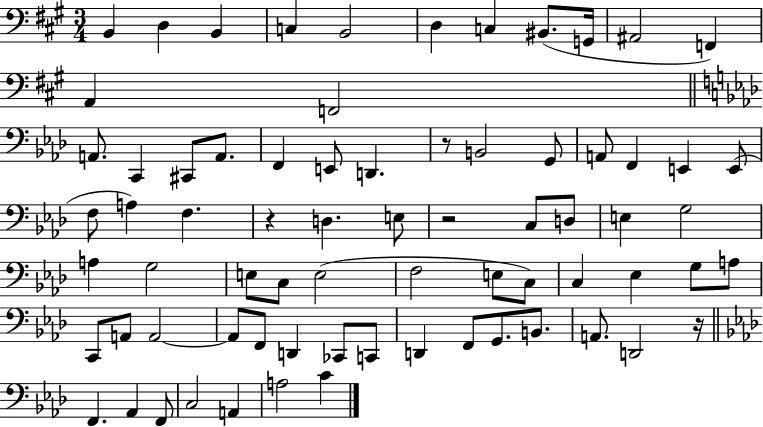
{
  \clef bass
  \numericTimeSignature
  \time 3/4
  \key a \major
  b,4 d4 b,4 | c4 b,2 | d4 c4 bis,8.( g,16 | ais,2 f,4) | \break a,4 f,2 | \bar "||" \break \key f \minor a,8. c,4 cis,8 a,8. | f,4 e,8 d,4. | r8 b,2 g,8 | a,8 f,4 e,4 e,8( | \break f8 a4) f4. | r4 d4. e8 | r2 c8 d8 | e4 g2 | \break a4 g2 | e8 c8 e2( | f2 e8 c8) | c4 ees4 g8 a8 | \break c,8 a,8 a,2~ | a,8 f,8 d,4 ces,8 c,8 | d,4 f,8 g,8. b,8. | a,8. d,2 r16 | \break \bar "||" \break \key aes \major f,4. aes,4 f,8 | c2 a,4 | a2 c'4 | \bar "|."
}